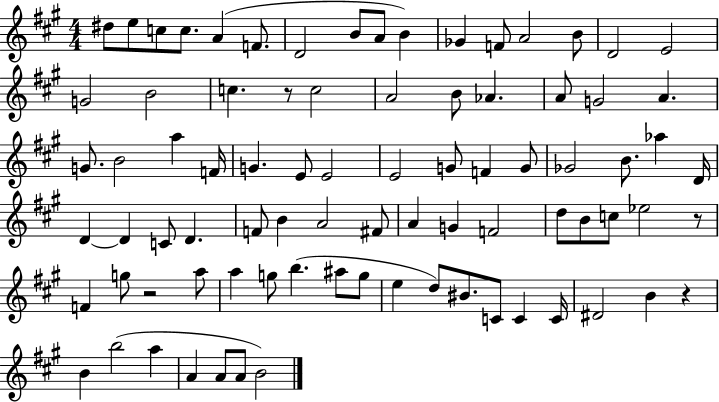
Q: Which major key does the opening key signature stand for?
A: A major